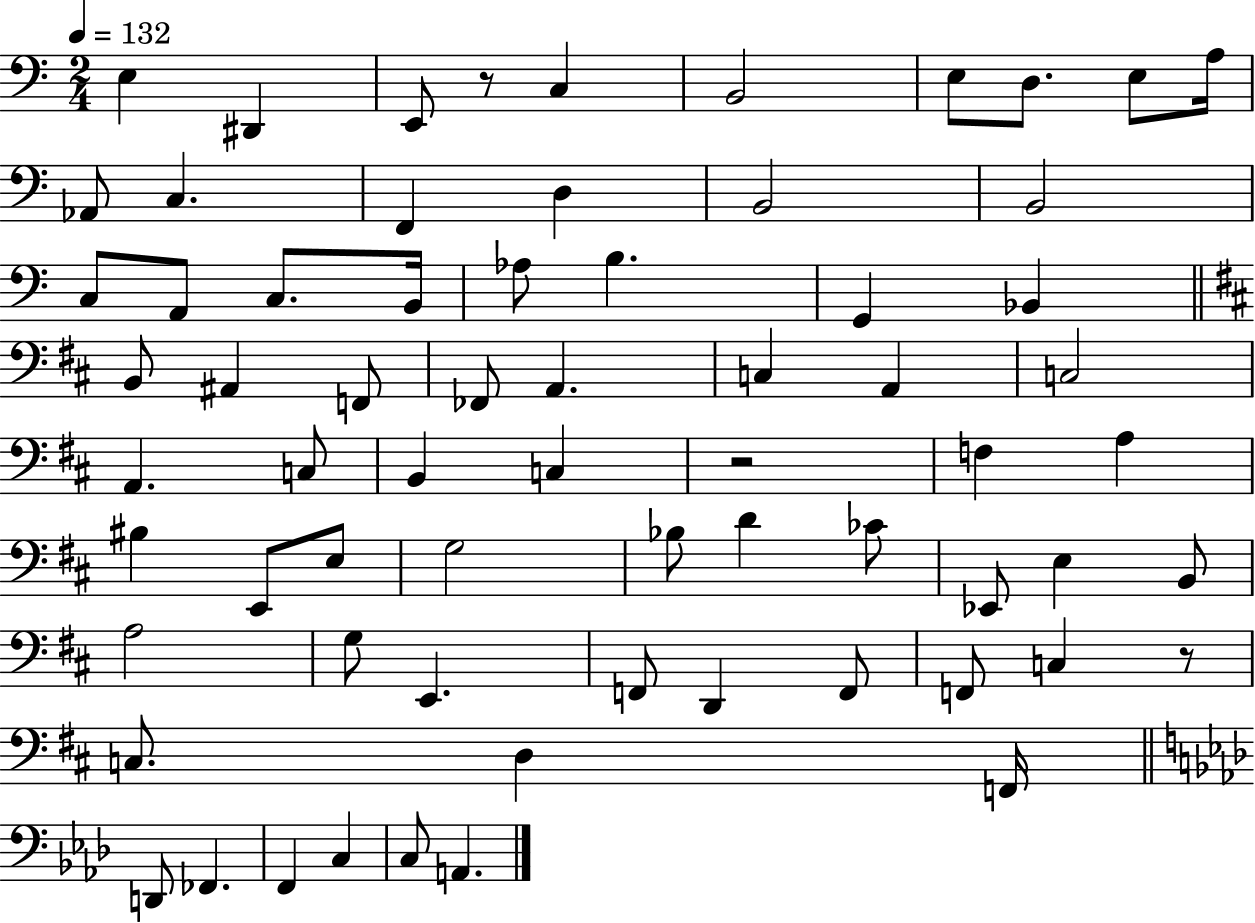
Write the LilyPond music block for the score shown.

{
  \clef bass
  \numericTimeSignature
  \time 2/4
  \key c \major
  \tempo 4 = 132
  e4 dis,4 | e,8 r8 c4 | b,2 | e8 d8. e8 a16 | \break aes,8 c4. | f,4 d4 | b,2 | b,2 | \break c8 a,8 c8. b,16 | aes8 b4. | g,4 bes,4 | \bar "||" \break \key b \minor b,8 ais,4 f,8 | fes,8 a,4. | c4 a,4 | c2 | \break a,4. c8 | b,4 c4 | r2 | f4 a4 | \break bis4 e,8 e8 | g2 | bes8 d'4 ces'8 | ees,8 e4 b,8 | \break a2 | g8 e,4. | f,8 d,4 f,8 | f,8 c4 r8 | \break c8. d4 f,16 | \bar "||" \break \key aes \major d,8 fes,4. | f,4 c4 | c8 a,4. | \bar "|."
}